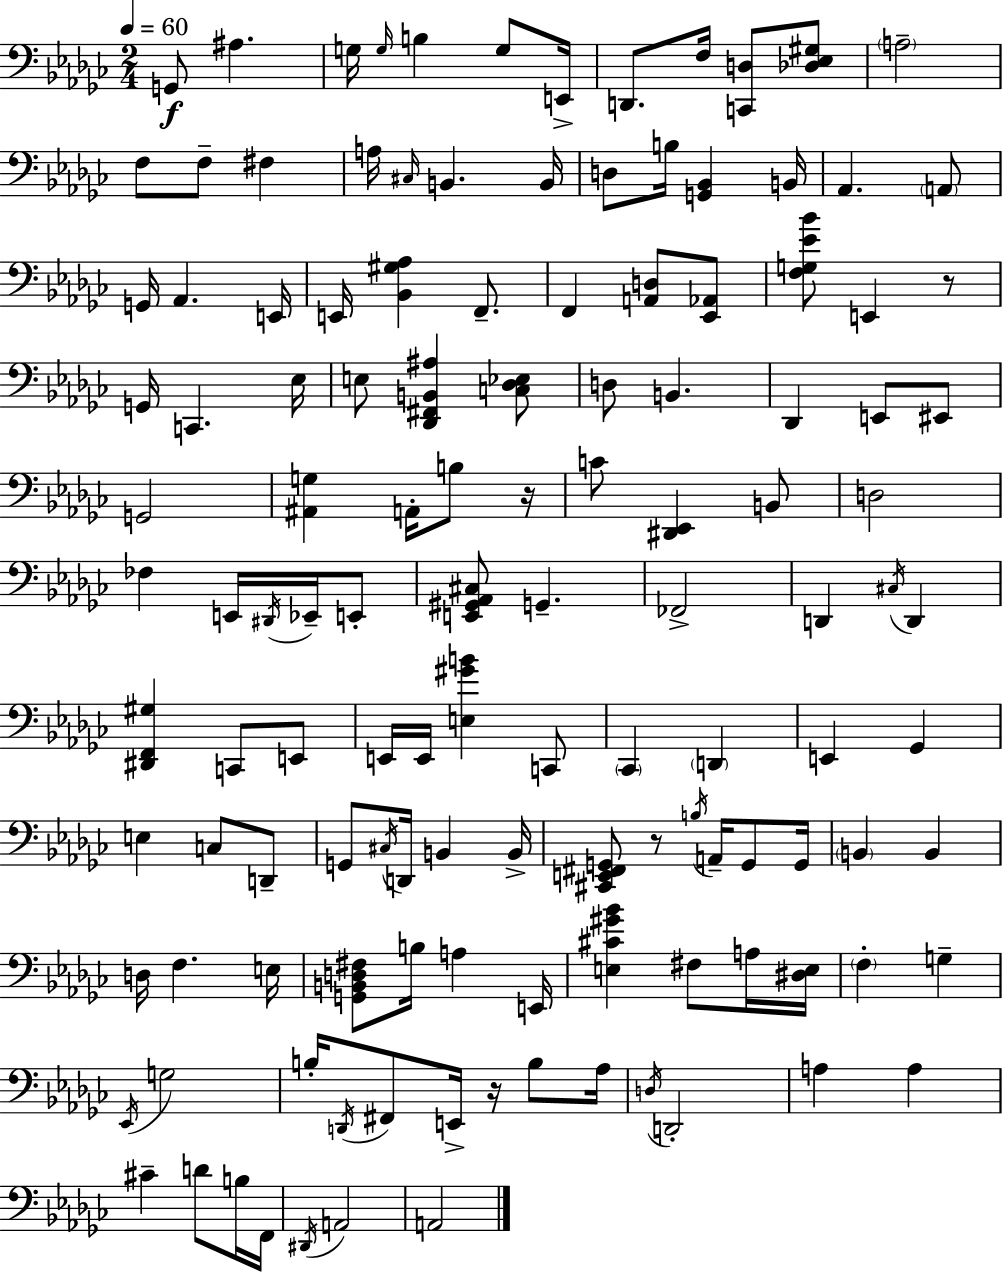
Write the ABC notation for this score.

X:1
T:
M:2/4
L:1/8
Q:1/4=60
K:Ebm clef=bass
!f!=G,, ^A,3 | =G,/2 {=G,/2} =B,2 =G, !accent!=E,,/2 | =D,,3/2 F,/2 [=C,,=D,] [_D,E,^G,] | !tenuto!=A,4 |
F, !tenuto!F, ^F,2 | =A,/2 {^C,/2} =B,,3 =B,,/2 | =D, =B,/2 [=G,,_B,,]2 =B,,/2 | A,,3 =A,, |
=G,,/2 A,,3 =E,,/2 | =E,,/2 [B,,^G,A,]2 !tenuto!F,,3/2 | F,,2 [=A,,=D,] [E,,_A,,] | [F,=G,EB] =E,,2 z |
=G,,/2 =C,,3 E,/2 | =E, [D,,^F,,=B,,^A,]2 [=C,D,_E,] | =D, =B,,3 | D,,2 =E,, ^E,, |
=G,,4 | [^A,,=G,]2 .=A,,/2 =B, z/2 | =C [^D,,E,,]2 =B,, | =D,4 |
_F,2 =E,,/2 {/^D,,/2} !tenuto!_E,,/2 .=E,, | [=E,,^G,,A,,^C,] !tenuto!=G,,3 | !accent!_F,,4 | =D,,2 {/^C,/2} =D,,2 |
[^D,,F,,^G,]2 =C,, =E,, | =E,,/2 =E,,/2 [=E,^G=B]2 =C,, | C,,2 =D,,2 | =E,,2 G,,2 |
=E,2 =C, !tenuto!=D,, | =G,, {/^C,/2} =D,,/2 =B,,2 !accent!=B,,/2 | [^C,,=E,,^F,,=G,,] z {/=B,/2} !tenuto!=A,,/2 =G,, =G,,/2 | =B,,2 =B,,2 |
=D,/2 F,3 =E,/2 | [=G,,=B,,=D,^F,] =B,/2 =A,2 =E,,/2 | [=E,^C^GB]2 ^F, =A,/2 [^D,=E,]/2 | .F,2 !tenuto!=G,2 |
{/E,,/2} =G,4 | .=B,/2 {/=D,,/2} ^F,, !accent!=E,,/2 z/2 =B, A,/2 | {/=D,/2} .=D,,4 | =A,2 =A,2 |
!tenuto!^C2 =D =B,/2 F,,/2 | {/^D,,/2} =A,,4 | =A,,4 |]